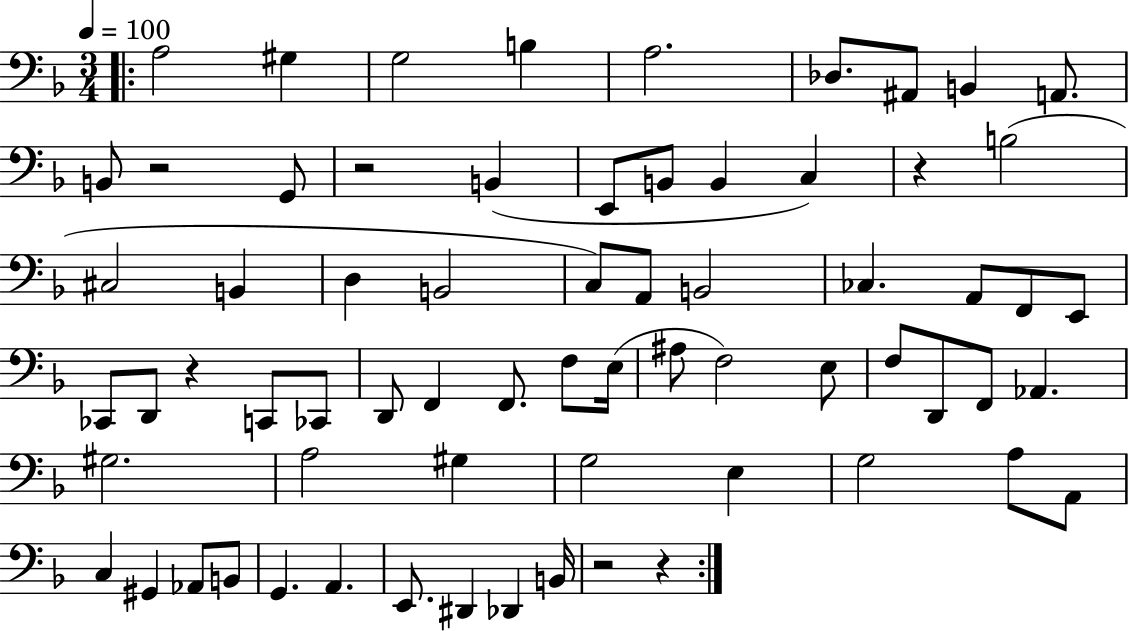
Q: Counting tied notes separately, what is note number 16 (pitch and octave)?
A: C3